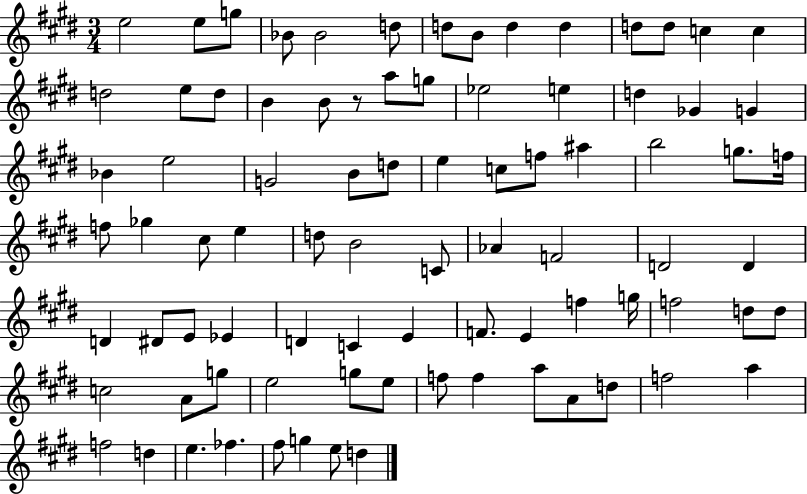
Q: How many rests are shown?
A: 1